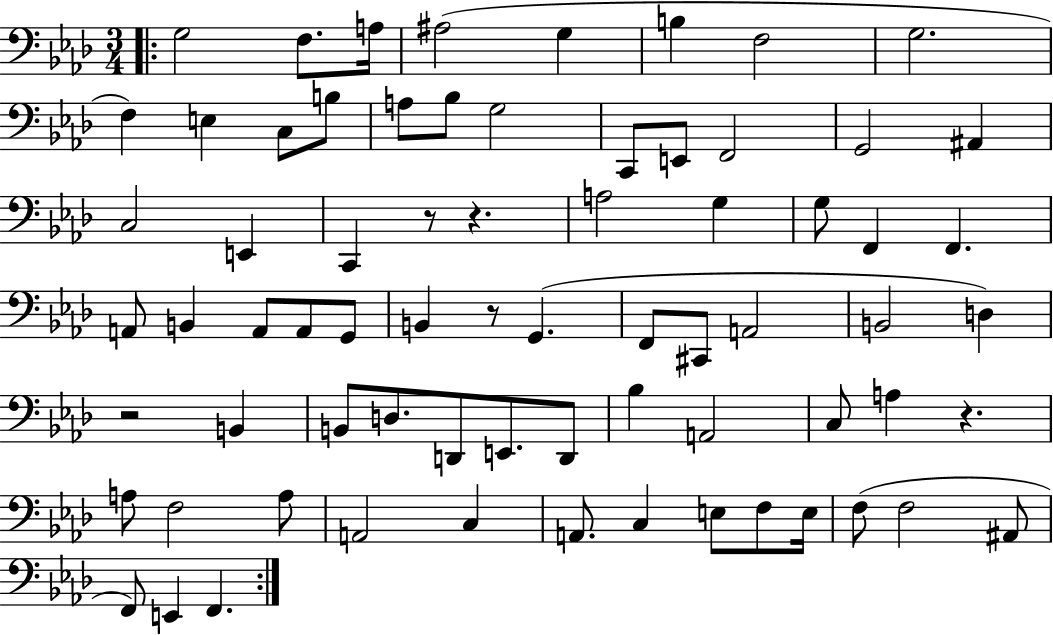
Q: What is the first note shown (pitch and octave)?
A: G3